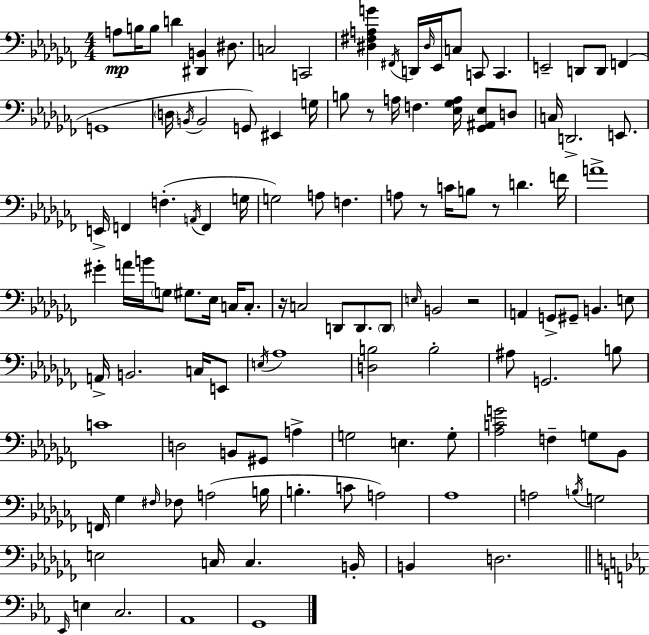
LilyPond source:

{
  \clef bass
  \numericTimeSignature
  \time 4/4
  \key aes \minor
  a8\mp b16 b8 d'4 <dis, b,>4 dis8. | c2 c,2 | <dis fis a g'>4 \acciaccatura { fis,16 } d,16 \grace { dis16 } ees,16 c8 c,8 c,4. | e,2-- d,8 d,8 f,4( | \break g,1 | \parenthesize d16 \acciaccatura { b,16 } b,2 g,8) eis,4 g16 | b8 r8 a16 f4. <ees ges a>16 <ges, ais, ees>8 d8 | c16 d,2.-> e,8. | \break e,16-> f,4 f4.-.( \acciaccatura { a,16 } f,4 g16 | g2) a8 f4. | a8 r8 c'16 b8 r8 d'4. f'16 | a'1-> | \break gis'4-. a'16 b'16 \parenthesize g8 gis8. ees16 c16 c8.-. | r16 c2 d,8 d,8. \parenthesize d,8 | \grace { e16 } b,2 r2 | a,4 g,8-> gis,8-- b,4. e8 | \break a,16-> b,2. c16 e,8 | \acciaccatura { e16 } aes1 | <d b>2 b2-. | ais8 g,2. b8 | \break c'1 | d2 b,8 gis,8 a4-> | g2 e4. g8-. | <aes c' g'>2 f4-- g8 bes,8 | \break f,16 ges4 \grace { fis16 } fes8 a2( b16 | b4.-. c'8 a2) | aes1 | a2 \acciaccatura { b16 } g2 | \break e2 c16 c4. b,16-. | b,4 d2. | \bar "||" \break \key ees \major \grace { ees,16 } e4 c2. | aes,1 | g,1 | \bar "|."
}